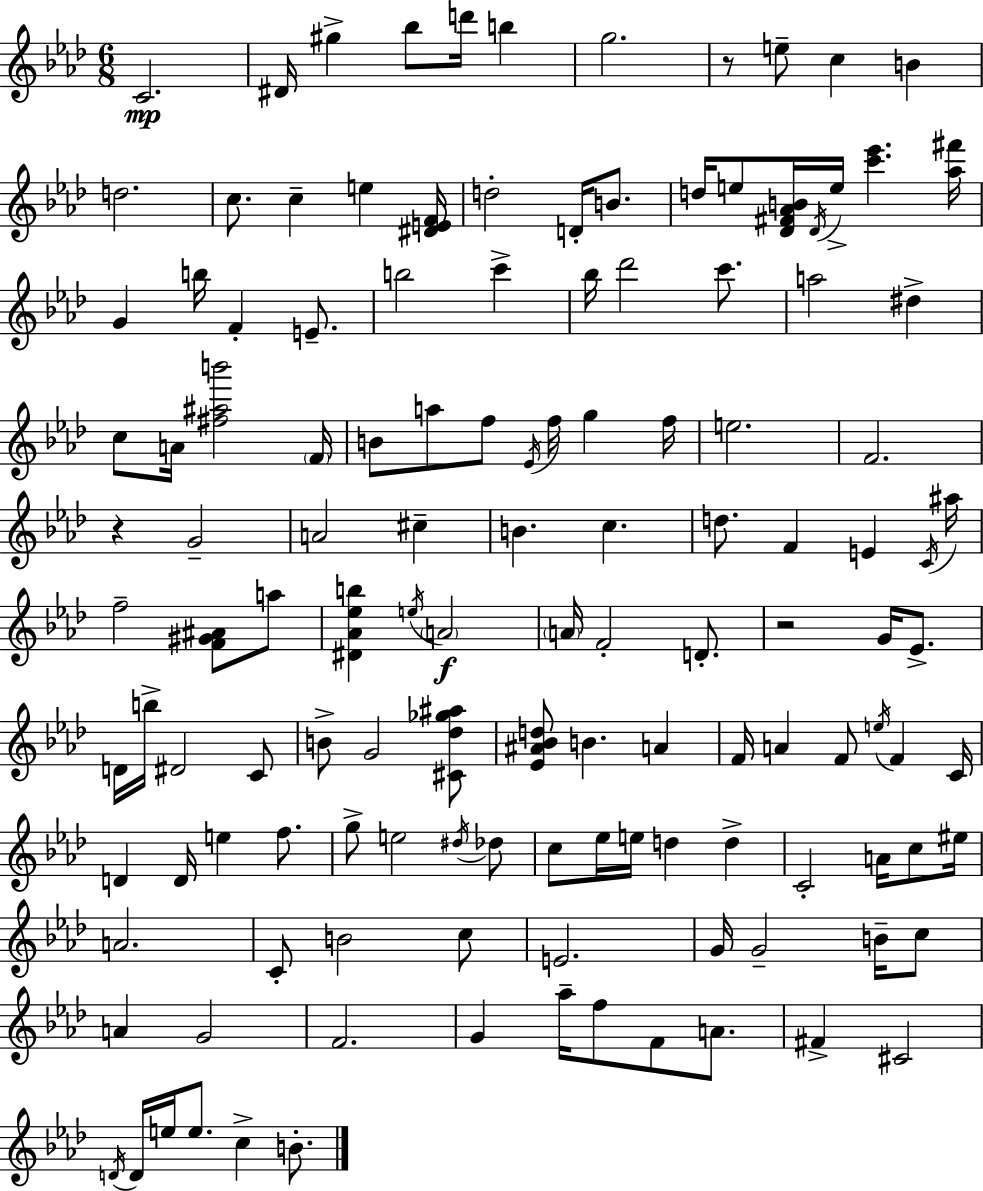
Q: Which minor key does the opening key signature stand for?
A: F minor